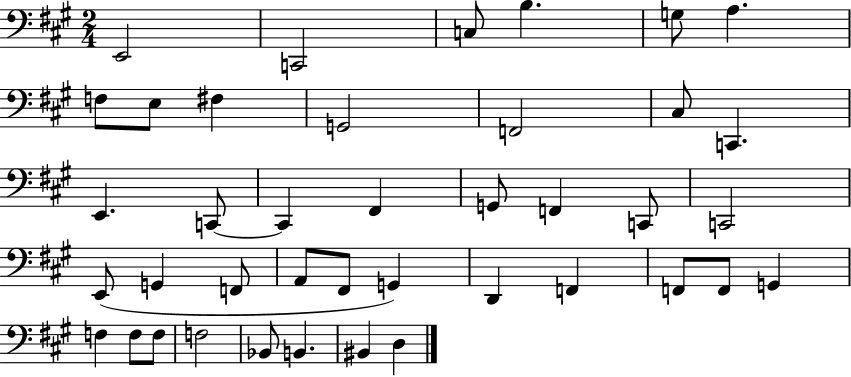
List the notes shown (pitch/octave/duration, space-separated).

E2/h C2/h C3/e B3/q. G3/e A3/q. F3/e E3/e F#3/q G2/h F2/h C#3/e C2/q. E2/q. C2/e C2/q F#2/q G2/e F2/q C2/e C2/h E2/e G2/q F2/e A2/e F#2/e G2/q D2/q F2/q F2/e F2/e G2/q F3/q F3/e F3/e F3/h Bb2/e B2/q. B#2/q D3/q